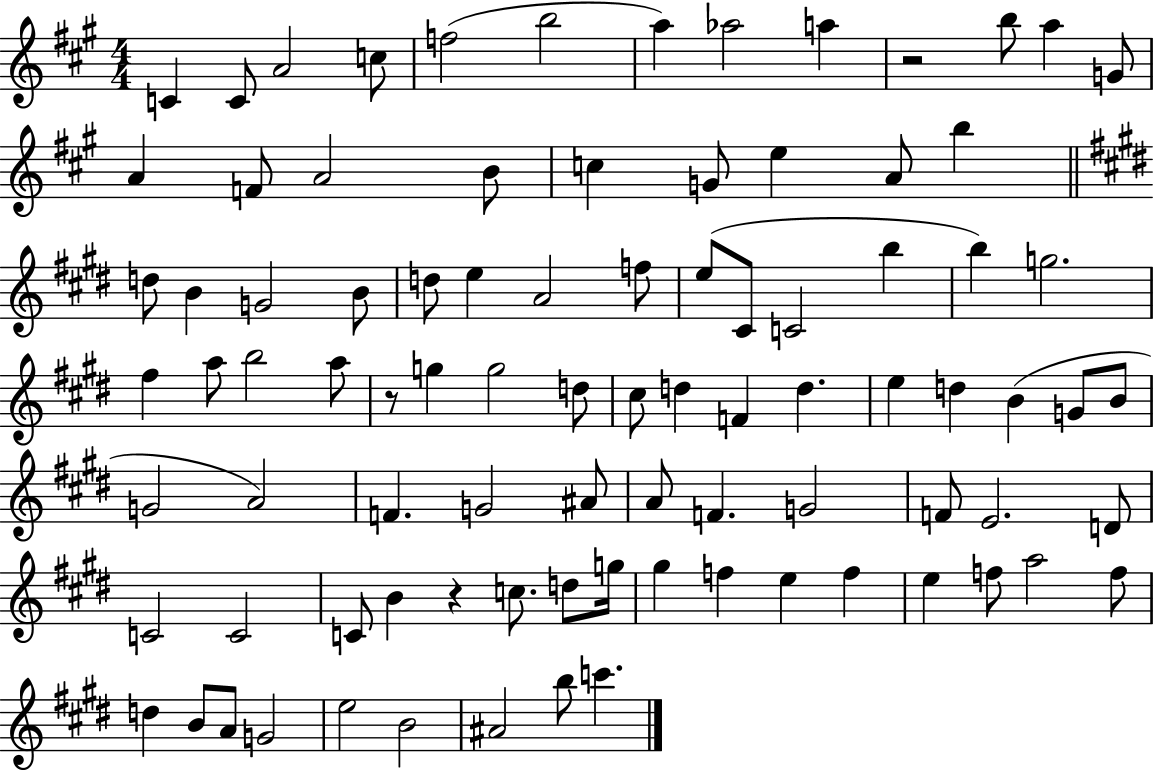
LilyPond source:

{
  \clef treble
  \numericTimeSignature
  \time 4/4
  \key a \major
  c'4 c'8 a'2 c''8 | f''2( b''2 | a''4) aes''2 a''4 | r2 b''8 a''4 g'8 | \break a'4 f'8 a'2 b'8 | c''4 g'8 e''4 a'8 b''4 | \bar "||" \break \key e \major d''8 b'4 g'2 b'8 | d''8 e''4 a'2 f''8 | e''8( cis'8 c'2 b''4 | b''4) g''2. | \break fis''4 a''8 b''2 a''8 | r8 g''4 g''2 d''8 | cis''8 d''4 f'4 d''4. | e''4 d''4 b'4( g'8 b'8 | \break g'2 a'2) | f'4. g'2 ais'8 | a'8 f'4. g'2 | f'8 e'2. d'8 | \break c'2 c'2 | c'8 b'4 r4 c''8. d''8 g''16 | gis''4 f''4 e''4 f''4 | e''4 f''8 a''2 f''8 | \break d''4 b'8 a'8 g'2 | e''2 b'2 | ais'2 b''8 c'''4. | \bar "|."
}